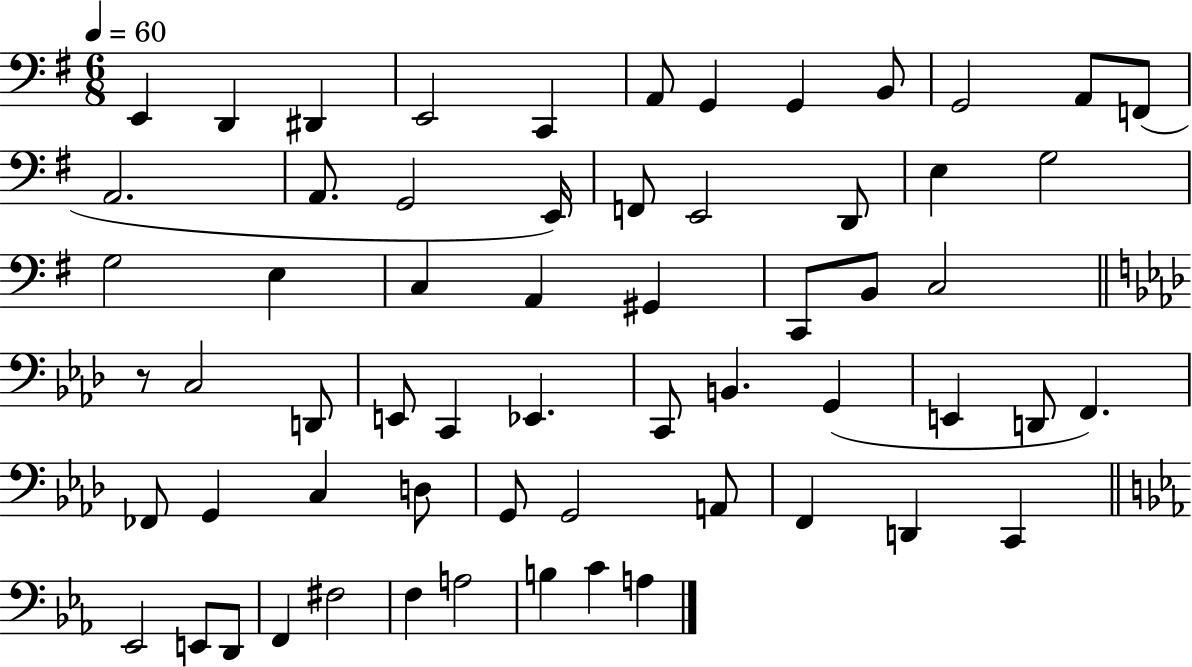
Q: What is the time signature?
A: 6/8